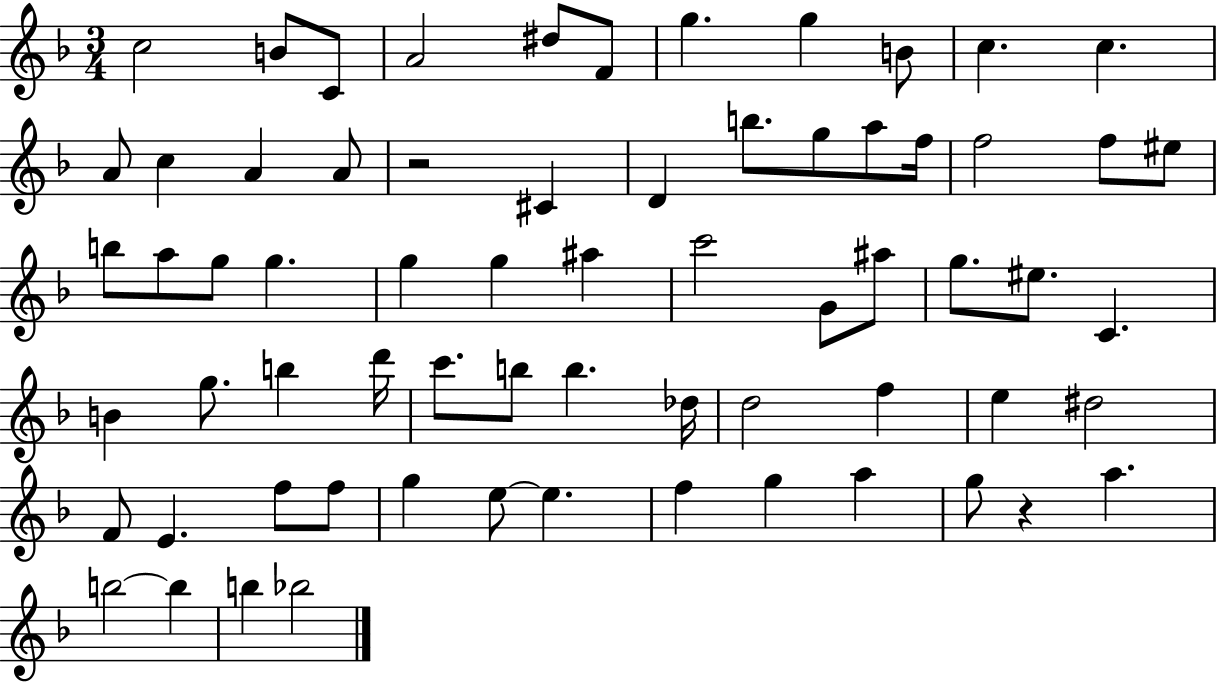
{
  \clef treble
  \numericTimeSignature
  \time 3/4
  \key f \major
  c''2 b'8 c'8 | a'2 dis''8 f'8 | g''4. g''4 b'8 | c''4. c''4. | \break a'8 c''4 a'4 a'8 | r2 cis'4 | d'4 b''8. g''8 a''8 f''16 | f''2 f''8 eis''8 | \break b''8 a''8 g''8 g''4. | g''4 g''4 ais''4 | c'''2 g'8 ais''8 | g''8. eis''8. c'4. | \break b'4 g''8. b''4 d'''16 | c'''8. b''8 b''4. des''16 | d''2 f''4 | e''4 dis''2 | \break f'8 e'4. f''8 f''8 | g''4 e''8~ e''4. | f''4 g''4 a''4 | g''8 r4 a''4. | \break b''2~ b''4 | b''4 bes''2 | \bar "|."
}